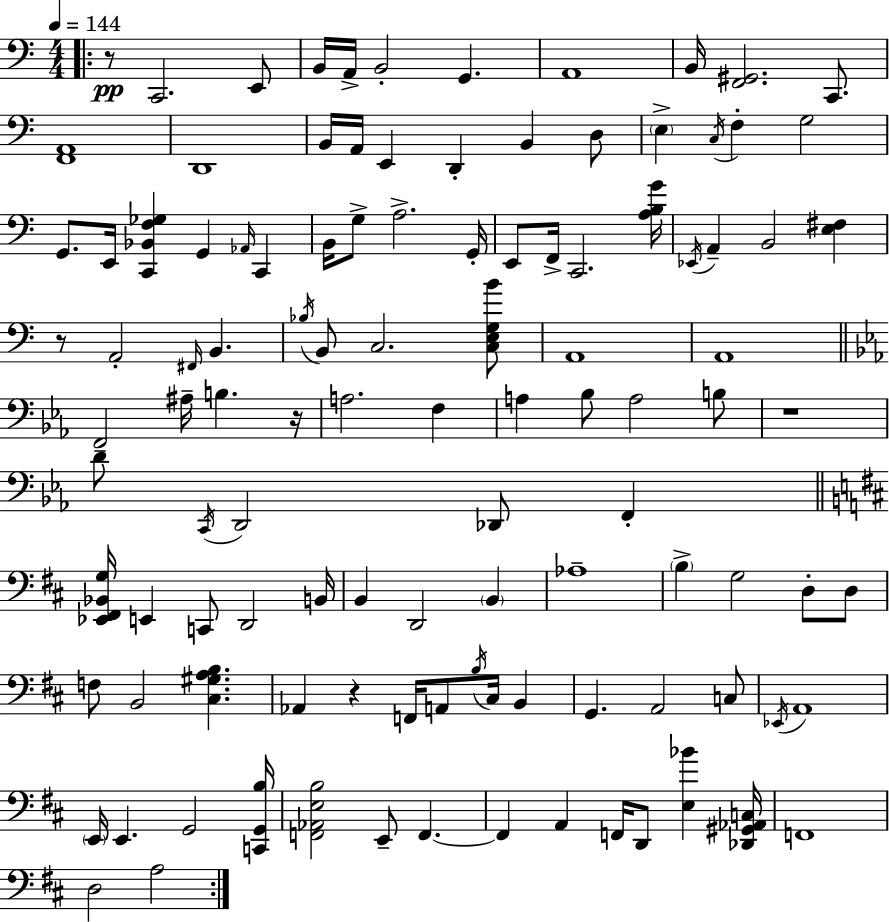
X:1
T:
M:4/4
L:1/8
Q:1/4=144
K:Am clef=bass
|: !pp!z C,,6 E,, | B,,/2 !accent!A,,/2 .B,,4 G,,3 | A,,8 | B,,/2 [F,,^G,,]6 C,,3/2 |
[F,,A,,]8 | D,,8 | B,,/2 A,,/2 E,,2 .D,,2 B,,2 D, | !accent!E,2 {/C,/2} .F,2 G,4 |
G,,3/2 E,,/2 [C,,_B,,F,_G,]2 =G,,2 {_A,,/2} C,,2 | B,,/2 !accent!G, !accent!A,6 .G,,/2 | E,, !accent!F,,/2 C,,6 [A,B,G]/2 | {/_E,,/2} !tenuto!A,,2 B,,4 [=E,^F,]2 |
z .A,,4 {^F,,/2} B,,3 | {/_B,/2} =B,, C,6 [C,E,G,=B] | A,,8 | A,,8 ||
K:Eb clef=bass
!tenuto!F,,4 !tenuto!^A,/2 =B,3 z/2 | =A,6 F,2 | =A,2 B, =A,4 =B, | z8 |
D {/C,,/2} D,,4 _D,, .F,,2 ||
K:Bm clef=bass
[_E,,F,,_B,,G,]/2 =E,,2 =C,, D,,4 =B,,/2 | B,,2 D,,4 B,,2 | !tenuto!_A,8 | !accent!B,2 G,4 .D, D, |
=F, B,,4 [C,^G,A,B,]3 | _A,,2 z2 =F,,/2 =A,, {/B,/2} C,/2 B,,2 | G,,3 A,,4 =C, | {/_E,,/2} A,,8 |
E,,/2 E,,3 G,,4 [=C,,G,,B,]/2 | [=F,,_A,,E,B,]4 !tenuto!E,, =F,,3- | =F,,2 A,,2 =F,,/2 D,, [E,_B]2 [_D,,^G,,_A,,=C,]/2 | =F,,8 |
D,4 A,4 :|